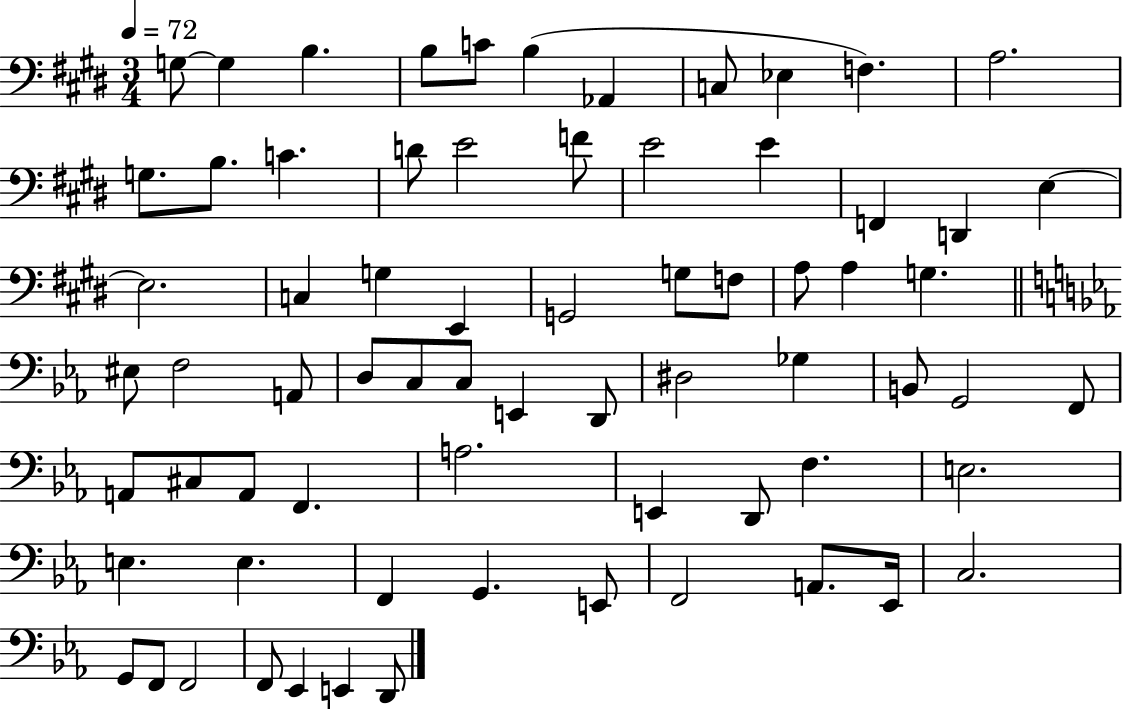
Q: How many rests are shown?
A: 0